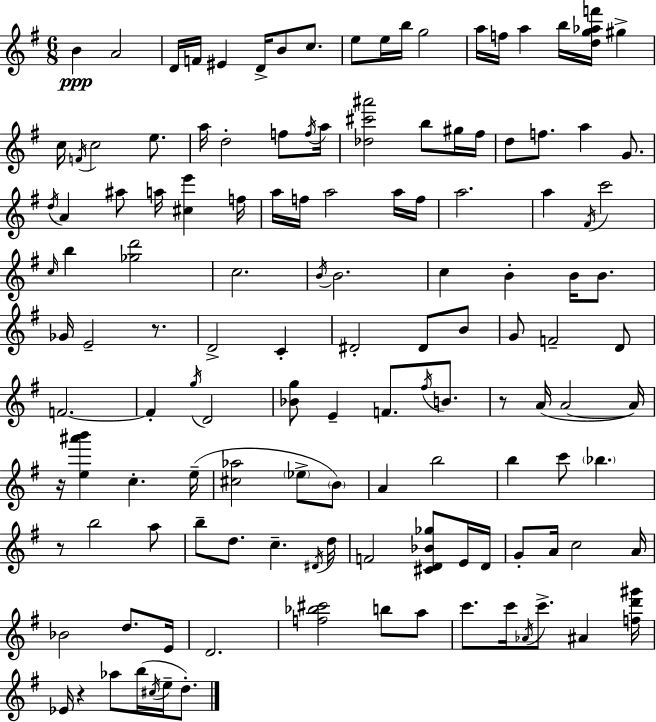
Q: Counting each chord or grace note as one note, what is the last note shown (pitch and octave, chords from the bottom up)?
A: D5